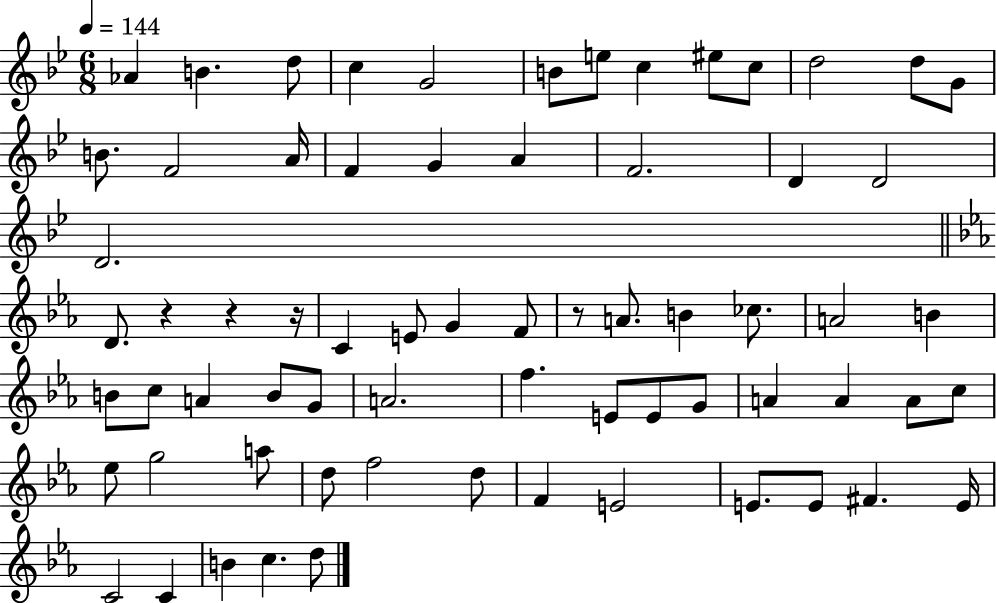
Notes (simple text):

Ab4/q B4/q. D5/e C5/q G4/h B4/e E5/e C5/q E#5/e C5/e D5/h D5/e G4/e B4/e. F4/h A4/s F4/q G4/q A4/q F4/h. D4/q D4/h D4/h. D4/e. R/q R/q R/s C4/q E4/e G4/q F4/e R/e A4/e. B4/q Cb5/e. A4/h B4/q B4/e C5/e A4/q B4/e G4/e A4/h. F5/q. E4/e E4/e G4/e A4/q A4/q A4/e C5/e Eb5/e G5/h A5/e D5/e F5/h D5/e F4/q E4/h E4/e. E4/e F#4/q. E4/s C4/h C4/q B4/q C5/q. D5/e